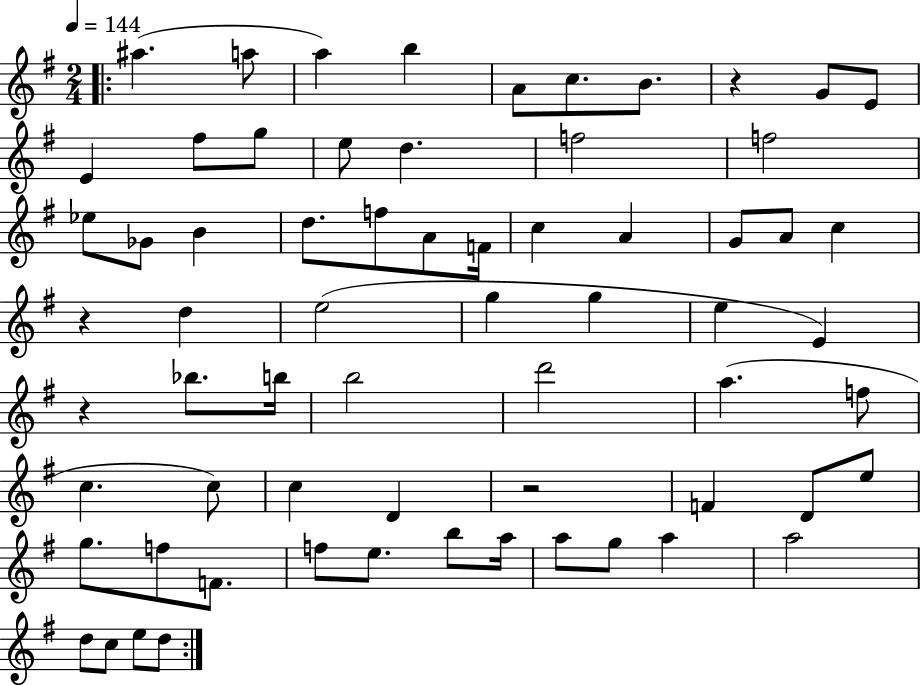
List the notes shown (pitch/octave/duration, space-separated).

A#5/q. A5/e A5/q B5/q A4/e C5/e. B4/e. R/q G4/e E4/e E4/q F#5/e G5/e E5/e D5/q. F5/h F5/h Eb5/e Gb4/e B4/q D5/e. F5/e A4/e F4/s C5/q A4/q G4/e A4/e C5/q R/q D5/q E5/h G5/q G5/q E5/q E4/q R/q Bb5/e. B5/s B5/h D6/h A5/q. F5/e C5/q. C5/e C5/q D4/q R/h F4/q D4/e E5/e G5/e. F5/e F4/e. F5/e E5/e. B5/e A5/s A5/e G5/e A5/q A5/h D5/e C5/e E5/e D5/e